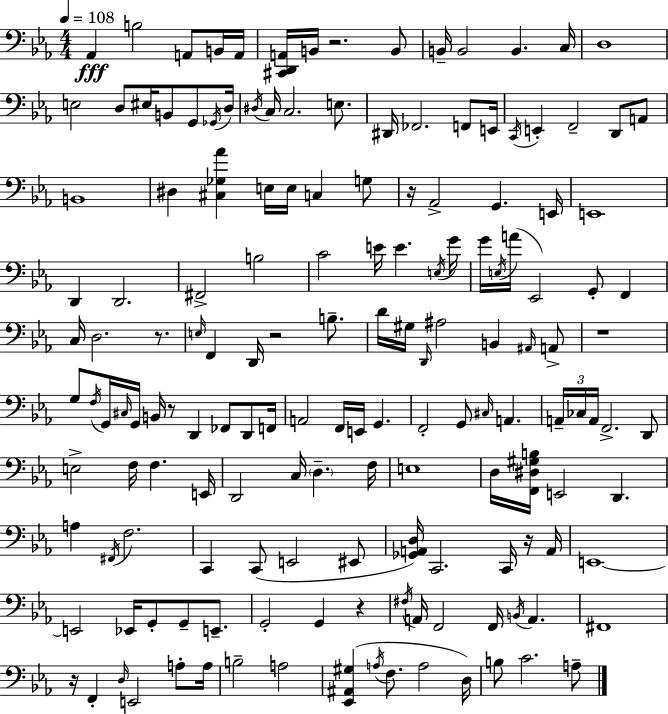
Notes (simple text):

Ab2/q B3/h A2/e B2/s A2/s [C#2,D2,A2]/s B2/s R/h. B2/e B2/s B2/h B2/q. C3/s D3/w E3/h D3/e E#3/s B2/e G2/e {Gb2/s} D3/s {D#3/s} C3/s C3/h. E3/e. D#2/s Fb2/h. F2/e E2/s {C2/s} E2/q F2/h D2/e A2/e B2/w D#3/q [C#3,Gb3,Ab4]/q E3/s E3/s C3/q G3/e R/s Ab2/h G2/q. E2/s E2/w D2/q D2/h. F#2/h B3/h C4/h E4/s E4/q. {E3/s} G4/s G4/s {E3/s} A4/s Eb2/h G2/e F2/q C3/s D3/h. R/e. {E3/s} F2/q D2/s R/h B3/e. D4/s G#3/s {D2/s} A#3/h B2/q {A#2/s} A2/e R/w G3/e {F3/s} G2/s {C#3/s} G2/s B2/s R/e D2/q Fb2/e D2/e F2/s A2/h F2/s E2/s G2/q. F2/h G2/e {C#3/s} A2/q. 3(A2/s Cb3/s A2/s) F2/h. D2/e E3/h F3/s F3/q. E2/s D2/h C3/s D3/q. F3/s E3/w D3/s [F2,D#3,G#3,B3]/s E2/h D2/q. A3/q {F#2/s} F3/h. C2/q C2/e E2/h E#2/e [Gb2,A2,D3]/s C2/h. C2/s R/s A2/s E2/w E2/h Eb2/s G2/e G2/e E2/e. G2/h G2/q R/q {F#3/s} A2/s F2/h F2/s {B2/s} A2/q. F#2/w R/s F2/q {D3/s} E2/h A3/e A3/s B3/h A3/h [Eb2,A#2,G#3]/q {A3/s} F3/e. A3/h D3/s B3/e C4/h. A3/e